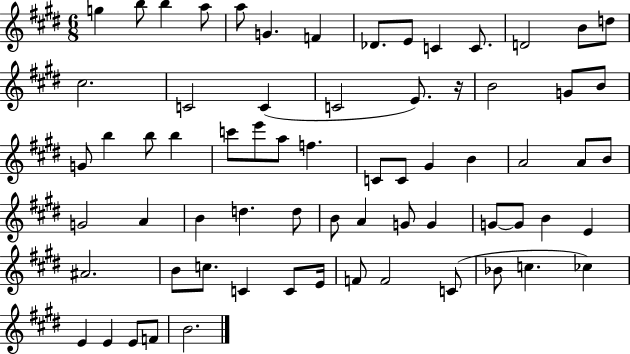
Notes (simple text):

G5/q B5/e B5/q A5/e A5/e G4/q. F4/q Db4/e. E4/e C4/q C4/e. D4/h B4/e D5/e C#5/h. C4/h C4/q C4/h E4/e. R/s B4/h G4/e B4/e G4/e B5/q B5/e B5/q C6/e E6/e A5/e F5/q. C4/e C4/e G#4/q B4/q A4/h A4/e B4/e G4/h A4/q B4/q D5/q. D5/e B4/e A4/q G4/e G4/q G4/e G4/e B4/q E4/q A#4/h. B4/e C5/e. C4/q C4/e E4/s F4/e F4/h C4/e Bb4/e C5/q. Cb5/q E4/q E4/q E4/e F4/e B4/h.